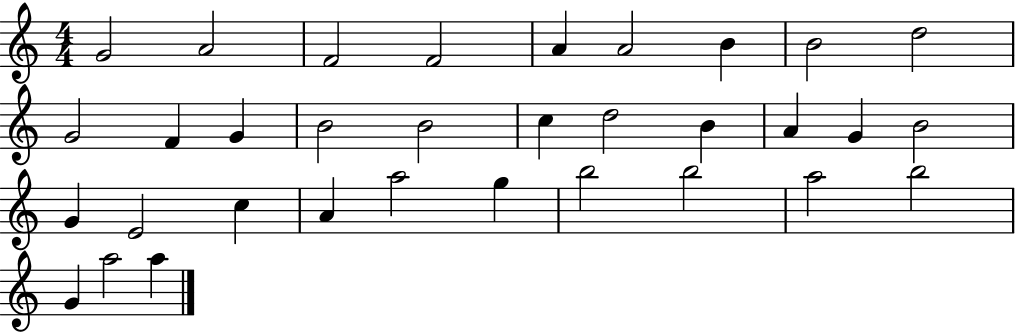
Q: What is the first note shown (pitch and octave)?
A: G4